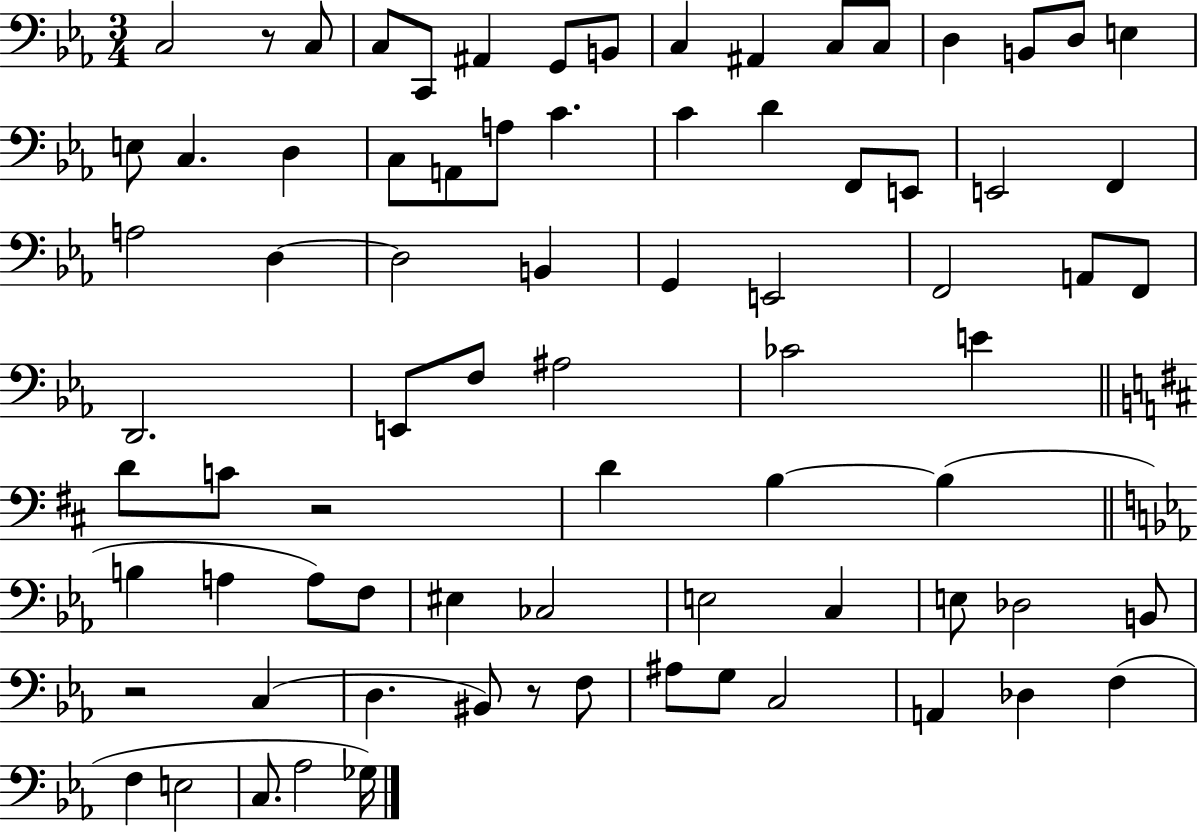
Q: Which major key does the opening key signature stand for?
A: Eb major